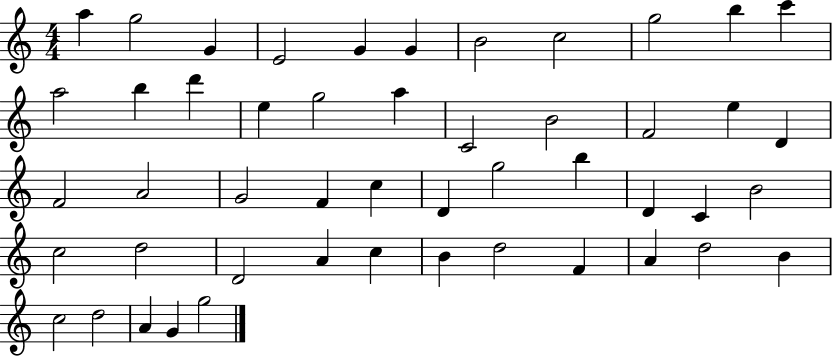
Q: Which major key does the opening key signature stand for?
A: C major